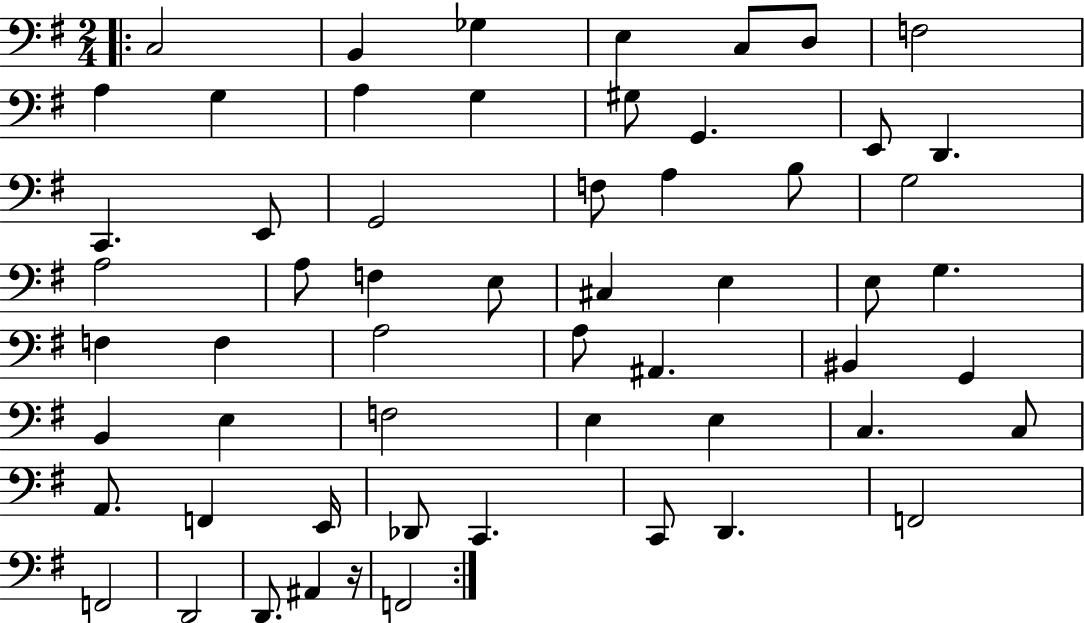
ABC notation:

X:1
T:
M:2/4
L:1/8
K:G clef=bass
|: C,4 | B,,2 _G,2 | E,2 C, D, | =F,4 |
A,2 G,2 | A,2 G,2 | ^G, =G,,3 | E,, D,,3 |
C,,3 E,, | G,,4 | =F, A,2 B, | G,4 |
A,4 | A, =F,2 E, | ^C,2 E,2 | E, G,3 |
=F,2 =F,2 | A,4 | A, ^A,,3 | ^B,,2 G,,2 |
B,,2 E,2 | =F,4 | E,2 E,2 | C,3 C, |
A,,3/2 =F,,2 E,,/2 | _D,, C,,3 | C,, D,,3 | =F,,4 |
=F,,4 | D,,4 | D,,3/2 ^A,,2 z/2 | =F,,4 :|